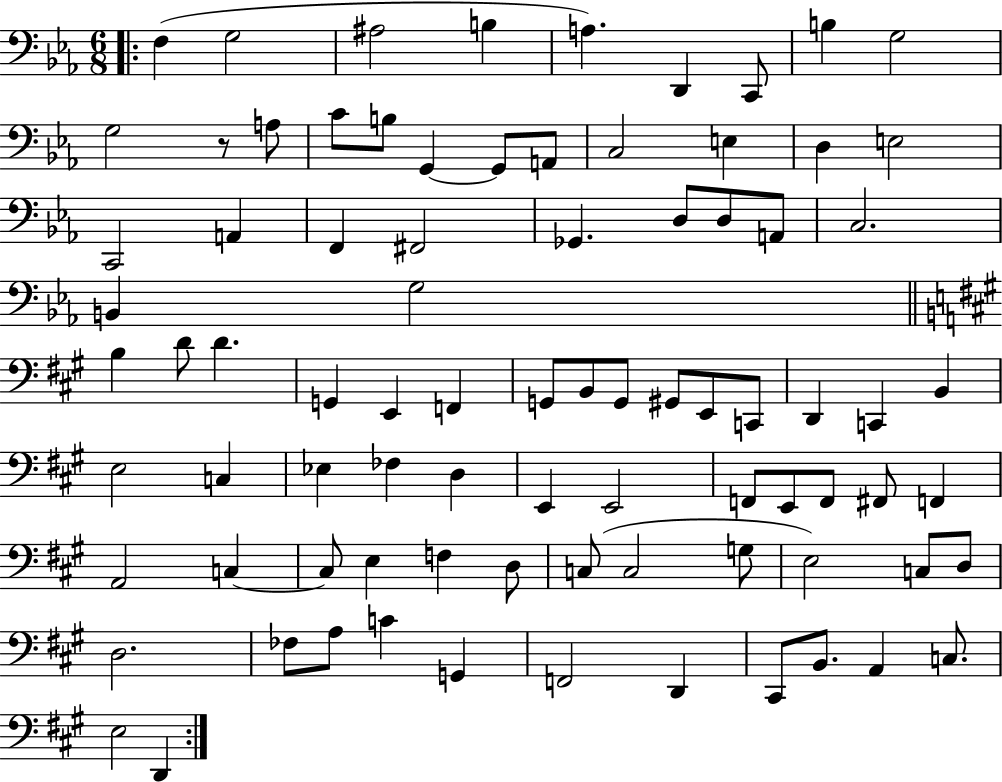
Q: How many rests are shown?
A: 1